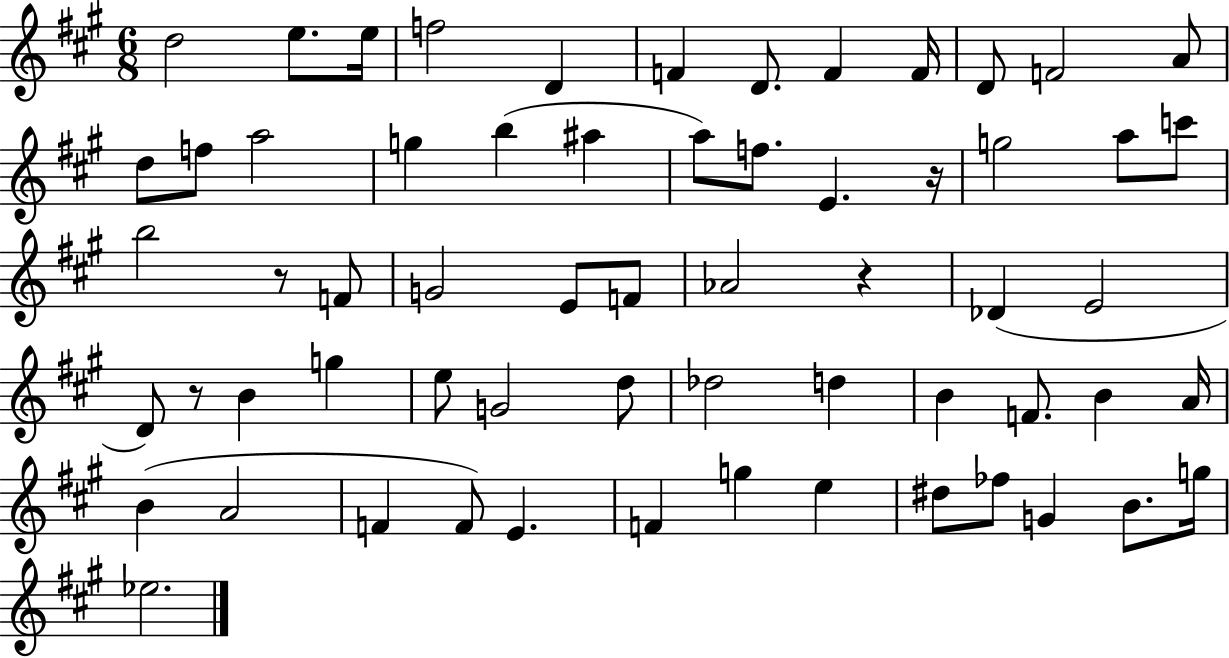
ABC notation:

X:1
T:
M:6/8
L:1/8
K:A
d4 e3/2 e/2 | =f4 D2 | =F2 D3/2 =F2 =F/2 | D =F4 A |
d =f a4 | =g2 (b2 ^a2 | a) =f3/2 E3 z/2 | =g4 a =c' |
b4 z =F | =G4 E =F | _A4 z2 | (_D2 E4 |
D) z B2 =g2 | e =G4 d | _d4 =d2 | B2 =F3/2 B2 A/2 |
(B2 A4 | =F2 =F) E3 | =F2 =g2 e2 | ^d _f =G2 B3/2 =g/2 |
_e6 |]